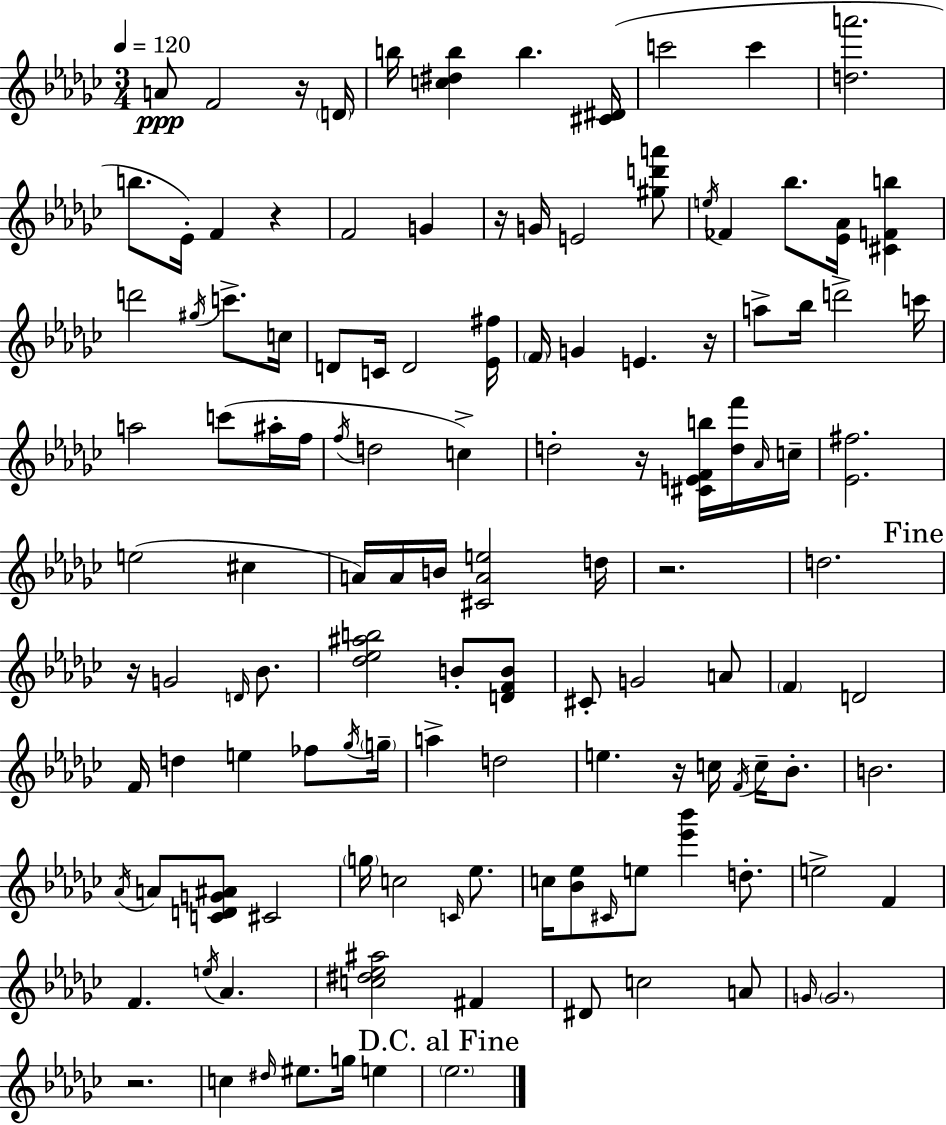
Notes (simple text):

A4/e F4/h R/s D4/s B5/s [C5,D#5,B5]/q B5/q. [C#4,D#4]/s C6/h C6/q [D5,A6]/h. B5/e. Eb4/s F4/q R/q F4/h G4/q R/s G4/s E4/h [G#5,D6,A6]/e {E5/s} Fb4/q Bb5/e. [Eb4,Ab4]/s [C#4,F4,B5]/q D6/h {G#5/s} C6/e. C5/s D4/e C4/s D4/h [Eb4,F#5]/s F4/s G4/q E4/q. R/s A5/e Bb5/s D6/h C6/s A5/h C6/e A#5/s F5/s {F5/s} D5/h C5/q D5/h R/s [C#4,E4,F4,B5]/s [D5,F6]/s {Ab4/s} C5/s [Eb4,F#5]/h. E5/h C#5/q A4/s A4/s B4/s [C#4,A4,E5]/h D5/s R/h. D5/h. R/s G4/h {D4/s} Bb4/e. [Db5,Eb5,A#5,B5]/h B4/e [D4,F4,B4]/e C#4/e G4/h A4/e F4/q D4/h F4/s D5/q E5/q Fb5/e {Gb5/s} G5/s A5/q D5/h E5/q. R/s C5/s {F4/s} C5/s Bb4/e. B4/h. {Ab4/s} A4/e [C4,D4,G4,A#4]/e C#4/h G5/s C5/h {C4/s} Eb5/e. C5/s [Bb4,Eb5]/e {C#4/s} E5/e [Eb6,Bb6]/q D5/e. E5/h F4/q F4/q. {E5/s} Ab4/q. [C5,D#5,Eb5,A#5]/h F#4/q D#4/e C5/h A4/e {G4/s} G4/h. R/h. C5/q {D#5/s} E#5/e. G5/s E5/q Eb5/h.